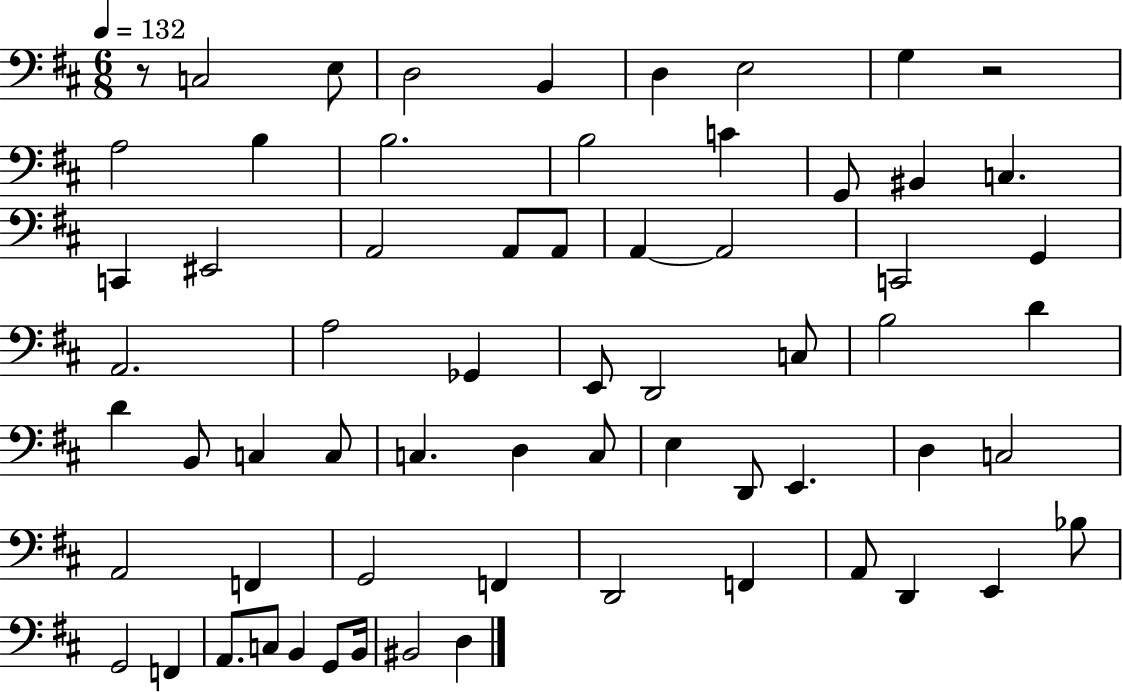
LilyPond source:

{
  \clef bass
  \numericTimeSignature
  \time 6/8
  \key d \major
  \tempo 4 = 132
  r8 c2 e8 | d2 b,4 | d4 e2 | g4 r2 | \break a2 b4 | b2. | b2 c'4 | g,8 bis,4 c4. | \break c,4 eis,2 | a,2 a,8 a,8 | a,4~ a,2 | c,2 g,4 | \break a,2. | a2 ges,4 | e,8 d,2 c8 | b2 d'4 | \break d'4 b,8 c4 c8 | c4. d4 c8 | e4 d,8 e,4. | d4 c2 | \break a,2 f,4 | g,2 f,4 | d,2 f,4 | a,8 d,4 e,4 bes8 | \break g,2 f,4 | a,8. c8 b,4 g,8 b,16 | bis,2 d4 | \bar "|."
}